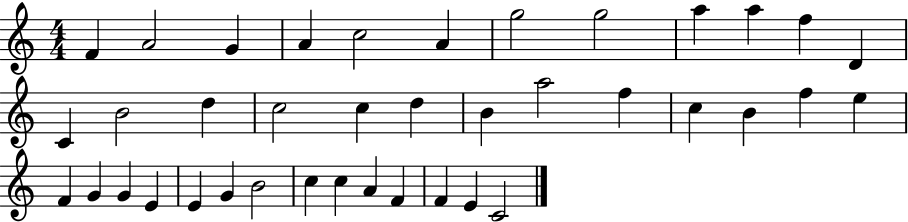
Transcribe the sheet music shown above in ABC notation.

X:1
T:
M:4/4
L:1/8
K:C
F2 A4 G2 | A2 c4 A2 | g4 g4 | a2 a2 f2 D2 |
C2 B4 d2 | c4 c2 d2 | B2 a4 f2 | c2 B2 f2 e2 |
F2 G2 G2 E2 | E2 G2 B4 | c2 c2 A2 F2 | F2 E2 C4 |]